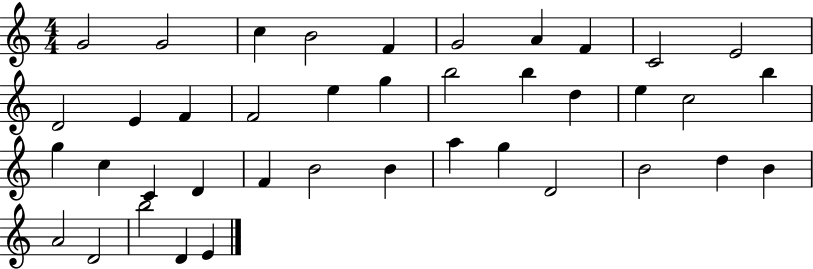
X:1
T:
M:4/4
L:1/8
K:C
G4 G4 | c2 B4 F2 | G4 A2 F2 | C4 E4 |
D4 E2 F2 | F4 e2 g2 | b4 b2 d2 | e2 c4 b2 |
g2 c2 C2 D2 | F2 B4 B2 | a2 g2 D4 | B4 d2 B2 |
A4 D4 | b4 D2 E2 |]